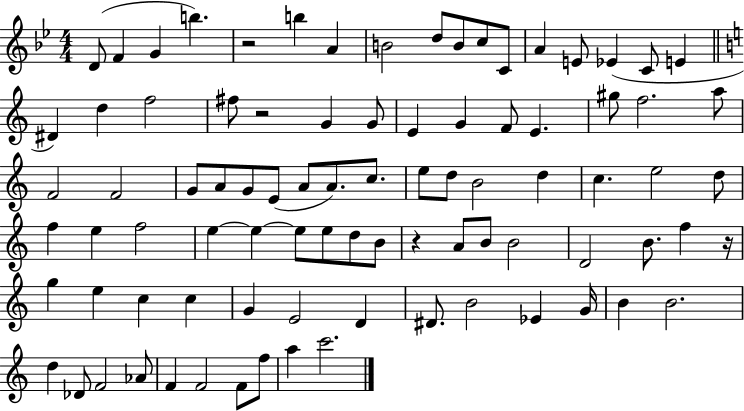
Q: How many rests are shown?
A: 4